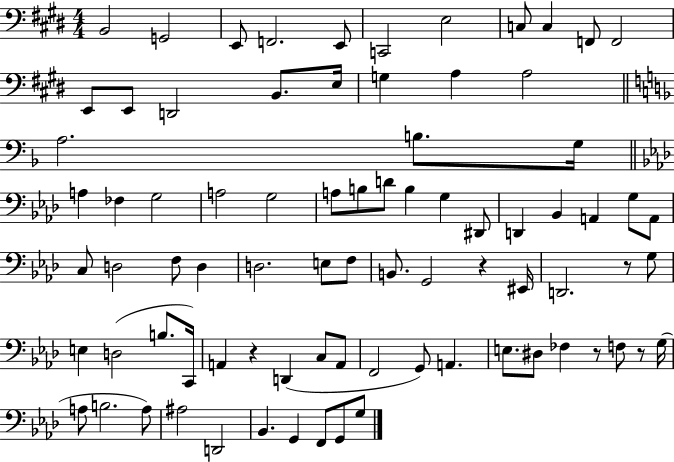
X:1
T:
M:4/4
L:1/8
K:E clef=bass
B,,4 =G,,4 | E,, =F,,6 E,, | =C,,4 E,4 | =C, =C,2 =F,, =F,,4 |
E,, E,, =D,,4 B,,3/2 E,/2 | =G,2 A,2 A,4 ||
K:Dm clef=bass
A,6 =B,3/2 G,/2 ||
K:Ab clef=bass
=A,2 _F,2 G,4 | =A,4 G,4 | =A, =B, =D =B,2 G,2 ^D,, | =D,,2 B,,2 =A,,2 G, =A,, |
C, =D,4 F, =D,2 | =D,6 =E, F, | =B,,3/2 G,,4 z2 ^E,,/2 | =D,,6 z G, |
=E,2 (=D,4 =B,3/2 C,,/2) | =A,,2 z2 (=D,,2 C, =A,, | F,,4 G,,) =A,,3 | =E,3/2 ^D, _F,2 z =F, z (G,/2 |
=A, =B,6 =A,) | ^A,4 =D,,4 | B,,3 G,,2 F,, G,, G, |]